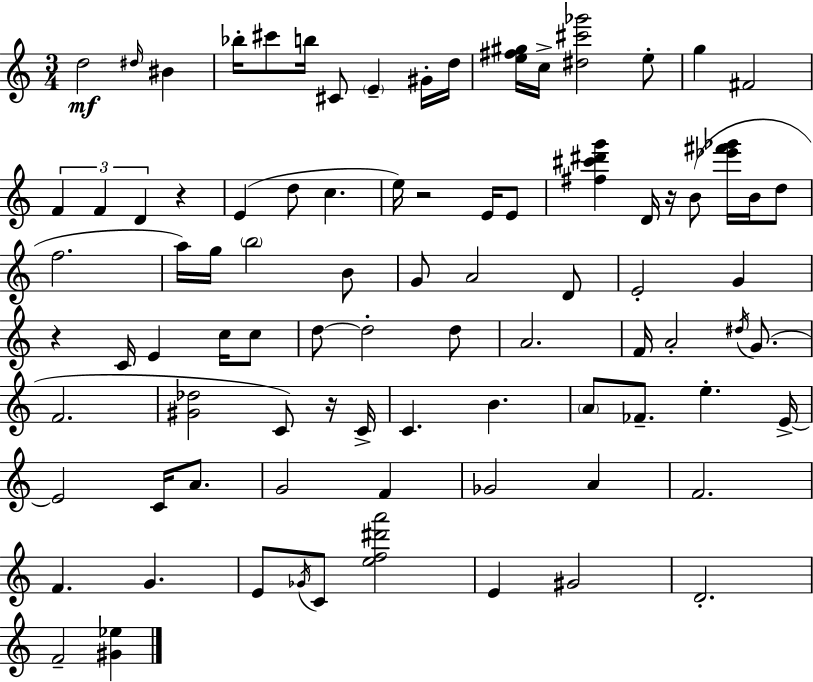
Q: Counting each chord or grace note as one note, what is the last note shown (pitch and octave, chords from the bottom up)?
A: [G#4,Eb5]